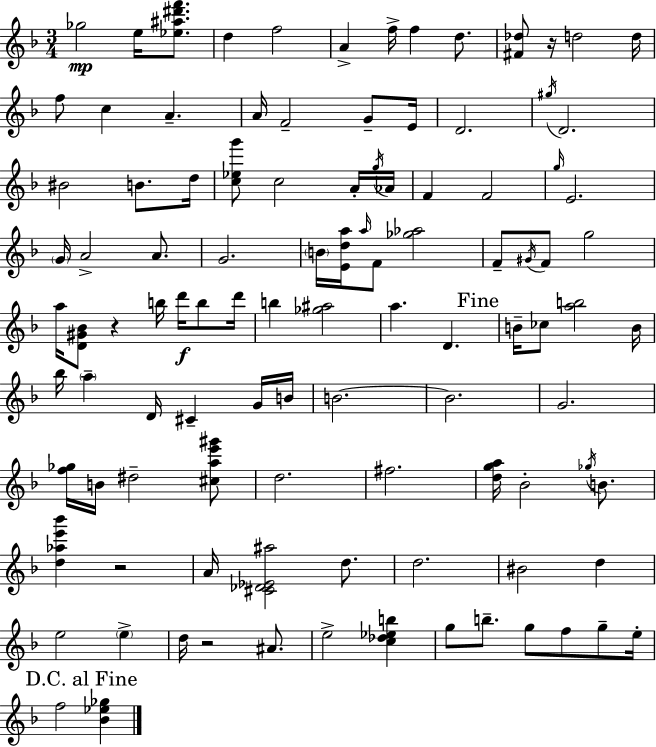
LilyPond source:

{
  \clef treble
  \numericTimeSignature
  \time 3/4
  \key d \minor
  ges''2\mp e''16 <ees'' ais'' dis''' f'''>8. | d''4 f''2 | a'4-> f''16-> f''4 d''8. | <fis' des''>8 r16 d''2 d''16 | \break f''8 c''4 a'4.-- | a'16 f'2-- g'8-- e'16 | d'2. | \acciaccatura { gis''16 } d'2. | \break bis'2 b'8. d''16 | <c'' ees'' g'''>8 c''2 a'16-. \acciaccatura { g''16 } aes'16 | f'4 f'2 | \grace { g''16 } e'2. | \break \parenthesize g'16 a'2-> a'8. | g'2. | \parenthesize b'16 <e' d'' a''>16 \grace { a''16 } f'8 <ges'' aes''>2 | f'8-- \acciaccatura { gis'16 } f'8 g''2 | \break a''16 <d' gis' bes'>8 r4 b''16 d'''16\f b''8 d'''16 | b''4 <ges'' ais''>2 | a''4. d'4. | \once \override Score.RehearsalMark.break-visibility = #begin-of-line-invisible \once \override Score.RehearsalMark.self-alignment-X = #RIGHT \mark "Fine" b'16-- ces''8 <a'' b''>2 b'16 | \break bes''16 \parenthesize a''4-- d'16 cis'4-- g'16 b'16 | b'2.~ | b'2. | g'2. | \break <f'' ges''>16 b'16 dis''2-- <cis'' a'' e''' gis'''>8 | d''2. | fis''2. | <d'' g'' a''>16 bes'2-. \acciaccatura { ges''16 } b'8. | \break <d'' aes'' e''' bes'''>4 r2 | a'16 <cis' des' ees' ais''>2 d''8. | d''2. | bis'2 d''4 | \break e''2 \parenthesize e''4-> | d''16 r2 ais'8. | e''2-> <c'' des'' ees'' b''>4 | g''8 b''8.-- g''8 f''8 g''8-- e''16-. | \break f''2 <bes' ees'' ges''>4 | \once \override Score.RehearsalMark.break-visibility = #begin-of-line-invisible \once \override Score.RehearsalMark.self-alignment-X = #RIGHT \mark "D.C. al Fine" \bar "|."
}